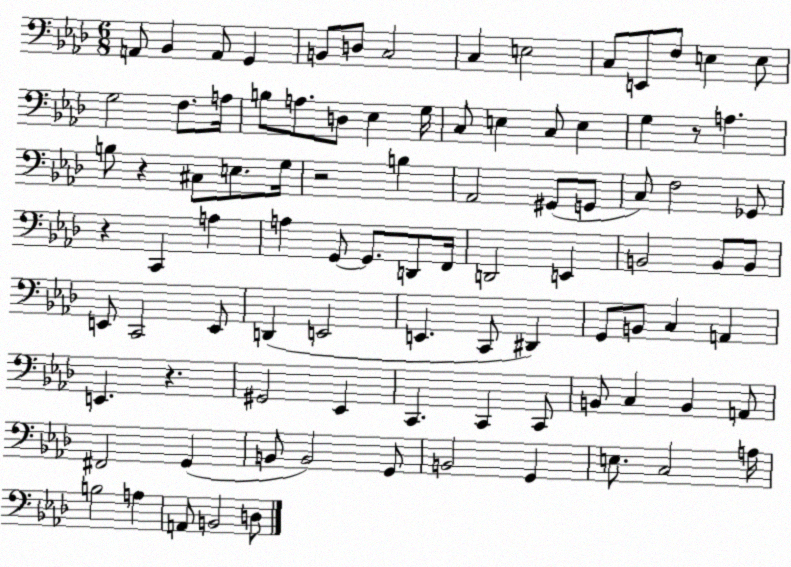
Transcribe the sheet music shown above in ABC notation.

X:1
T:
M:6/8
L:1/8
K:Ab clef=bass
=A,, B,,2 =A,, G,,2 | =B,, =D, C,4 | C,2 =E,4 | C, =E,, F, =E,2 =E, |
G,4 F,3/2 =A,/2 | =B, =A,3/2 =D, E,2 G,/2 | C, =E,2 C, =E,2 | G,2 z =A,3 |
=B, z2 ^C, =E,3/2 G,/2 | z4 =B,2 | A,,4 (^G,, =G,, | C,) F,4 _G,, |
z2 C,,2 =A,2 | =A,2 G,,- G,,3/2 =D,, F,,/2 | =D,,4 =E,,2 | =B,,4 =B,, =B,, |
=E,, C,,4 =E,, | (=D,,2 =E,,4 | =E,,3 C,, ^D,,2) | G,, =B,, C,2 =A,,2 |
=E,,3 z3 | ^G,,4 E,,2 | C,,3 C,,2 C,, | =B,, C,2 =B,,2 =A,, |
^F,,4 (G,,2 | =B,, =B,,4) G,, | =B,,4 G,,2 | =E,3/2 C,4 =A,/2 |
=B,4 =A,2 | =A,, =B,,4 =D, |]